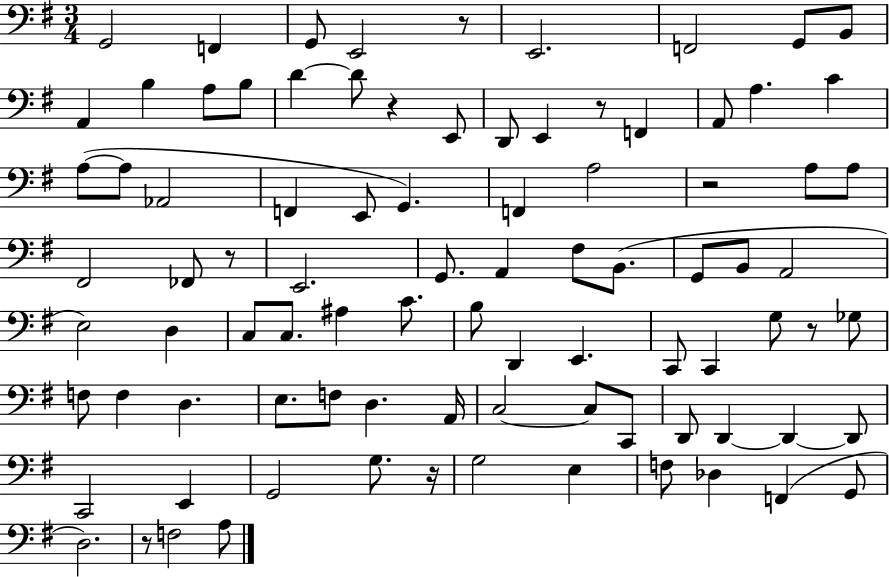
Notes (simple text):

G2/h F2/q G2/e E2/h R/e E2/h. F2/h G2/e B2/e A2/q B3/q A3/e B3/e D4/q D4/e R/q E2/e D2/e E2/q R/e F2/q A2/e A3/q. C4/q A3/e A3/e Ab2/h F2/q E2/e G2/q. F2/q A3/h R/h A3/e A3/e F#2/h Fb2/e R/e E2/h. G2/e. A2/q F#3/e B2/e. G2/e B2/e A2/h E3/h D3/q C3/e C3/e. A#3/q C4/e. B3/e D2/q E2/q. C2/e C2/q G3/e R/e Gb3/e F3/e F3/q D3/q. E3/e. F3/e D3/q. A2/s C3/h C3/e C2/e D2/e D2/q D2/q D2/e C2/h E2/q G2/h G3/e. R/s G3/h E3/q F3/e Db3/q F2/q G2/e D3/h. R/e F3/h A3/e